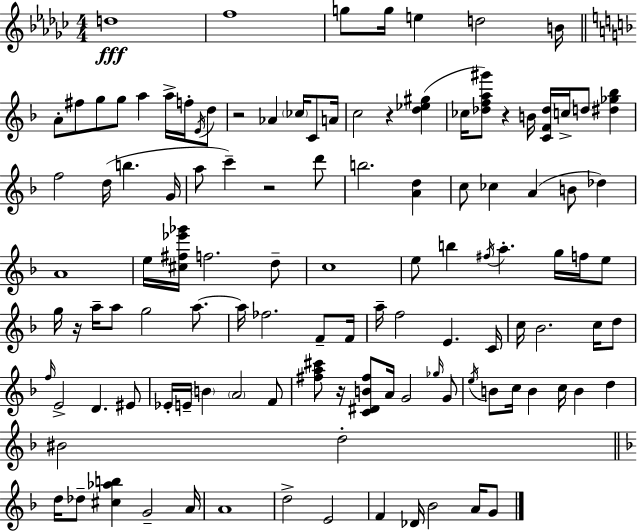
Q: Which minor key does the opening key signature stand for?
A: Eb minor